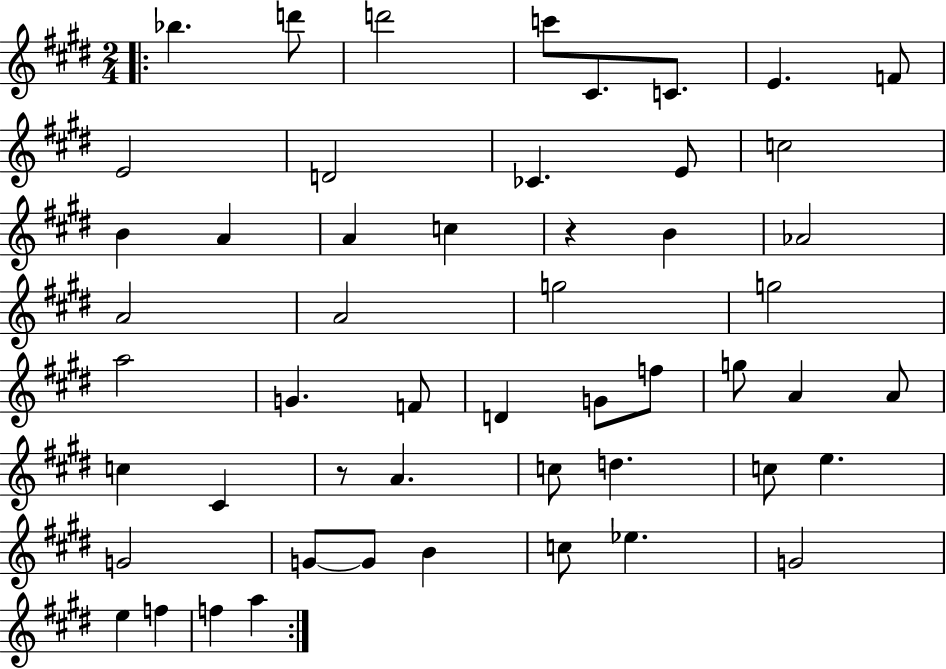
X:1
T:
M:2/4
L:1/8
K:E
|: _b3 =d' | =d'4 | =c' ^C3/2 =C3/2 | E3 =F |
E4 | =D4 | _C3 E | =c4 |
B2 A2 | A2 =c2 | z2 B2 | _A4 |
A4 | A4 | =g4 | =g4 |
a4 | =G3 =F | =D2 =G =f | =g A2 A |
=c2 ^C2 | z A3 | =c =d3 | =c e3 |
=G4 | =G- =G B2 | =c _e3 | =G4 |
e2 =f2 | =f2 a2 :|